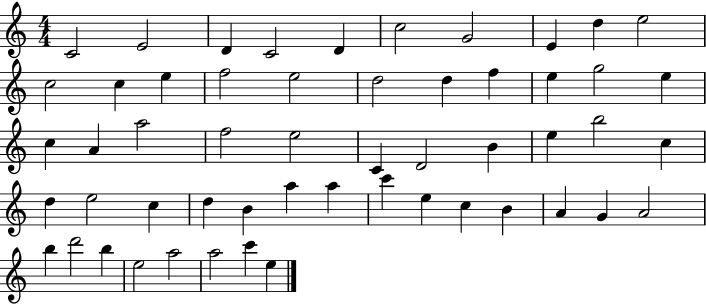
X:1
T:
M:4/4
L:1/8
K:C
C4 E4 | D2 C4 D2 | c4 G4 | E2 d2 e4 |
c4 c2 e2 | f4 e4 | d4 d2 f2 | e2 g4 e2 |
c2 A2 a4 | f4 e4 | C2 D4 B2 | e2 b4 c2 |
d2 e4 c2 | d2 B2 a2 a2 | c'2 e2 c2 B2 | A2 G2 A4 |
b2 d'4 b2 | e4 a4 | a4 c'2 e2 |]